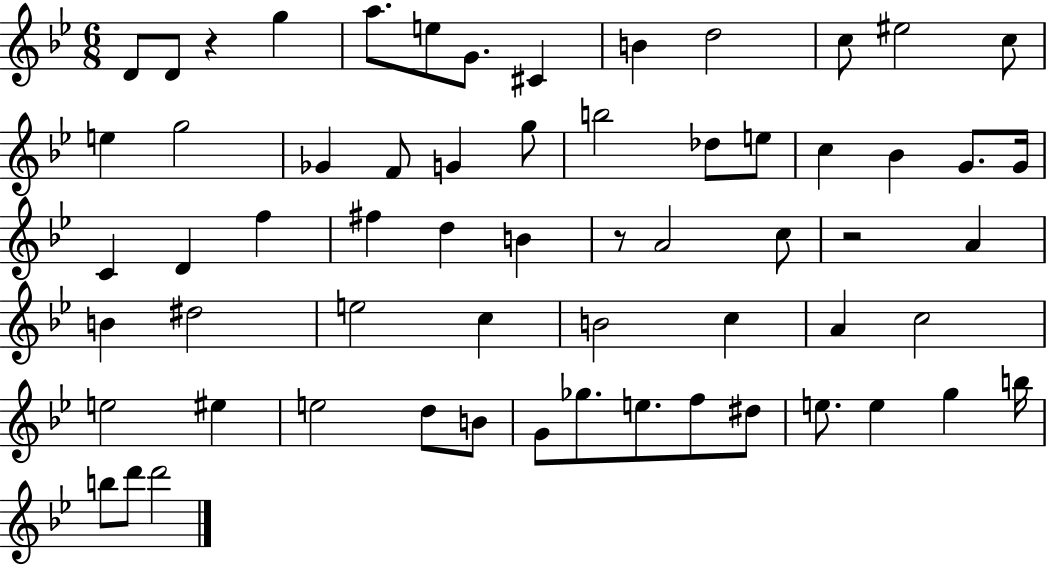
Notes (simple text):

D4/e D4/e R/q G5/q A5/e. E5/e G4/e. C#4/q B4/q D5/h C5/e E#5/h C5/e E5/q G5/h Gb4/q F4/e G4/q G5/e B5/h Db5/e E5/e C5/q Bb4/q G4/e. G4/s C4/q D4/q F5/q F#5/q D5/q B4/q R/e A4/h C5/e R/h A4/q B4/q D#5/h E5/h C5/q B4/h C5/q A4/q C5/h E5/h E#5/q E5/h D5/e B4/e G4/e Gb5/e. E5/e. F5/e D#5/e E5/e. E5/q G5/q B5/s B5/e D6/e D6/h